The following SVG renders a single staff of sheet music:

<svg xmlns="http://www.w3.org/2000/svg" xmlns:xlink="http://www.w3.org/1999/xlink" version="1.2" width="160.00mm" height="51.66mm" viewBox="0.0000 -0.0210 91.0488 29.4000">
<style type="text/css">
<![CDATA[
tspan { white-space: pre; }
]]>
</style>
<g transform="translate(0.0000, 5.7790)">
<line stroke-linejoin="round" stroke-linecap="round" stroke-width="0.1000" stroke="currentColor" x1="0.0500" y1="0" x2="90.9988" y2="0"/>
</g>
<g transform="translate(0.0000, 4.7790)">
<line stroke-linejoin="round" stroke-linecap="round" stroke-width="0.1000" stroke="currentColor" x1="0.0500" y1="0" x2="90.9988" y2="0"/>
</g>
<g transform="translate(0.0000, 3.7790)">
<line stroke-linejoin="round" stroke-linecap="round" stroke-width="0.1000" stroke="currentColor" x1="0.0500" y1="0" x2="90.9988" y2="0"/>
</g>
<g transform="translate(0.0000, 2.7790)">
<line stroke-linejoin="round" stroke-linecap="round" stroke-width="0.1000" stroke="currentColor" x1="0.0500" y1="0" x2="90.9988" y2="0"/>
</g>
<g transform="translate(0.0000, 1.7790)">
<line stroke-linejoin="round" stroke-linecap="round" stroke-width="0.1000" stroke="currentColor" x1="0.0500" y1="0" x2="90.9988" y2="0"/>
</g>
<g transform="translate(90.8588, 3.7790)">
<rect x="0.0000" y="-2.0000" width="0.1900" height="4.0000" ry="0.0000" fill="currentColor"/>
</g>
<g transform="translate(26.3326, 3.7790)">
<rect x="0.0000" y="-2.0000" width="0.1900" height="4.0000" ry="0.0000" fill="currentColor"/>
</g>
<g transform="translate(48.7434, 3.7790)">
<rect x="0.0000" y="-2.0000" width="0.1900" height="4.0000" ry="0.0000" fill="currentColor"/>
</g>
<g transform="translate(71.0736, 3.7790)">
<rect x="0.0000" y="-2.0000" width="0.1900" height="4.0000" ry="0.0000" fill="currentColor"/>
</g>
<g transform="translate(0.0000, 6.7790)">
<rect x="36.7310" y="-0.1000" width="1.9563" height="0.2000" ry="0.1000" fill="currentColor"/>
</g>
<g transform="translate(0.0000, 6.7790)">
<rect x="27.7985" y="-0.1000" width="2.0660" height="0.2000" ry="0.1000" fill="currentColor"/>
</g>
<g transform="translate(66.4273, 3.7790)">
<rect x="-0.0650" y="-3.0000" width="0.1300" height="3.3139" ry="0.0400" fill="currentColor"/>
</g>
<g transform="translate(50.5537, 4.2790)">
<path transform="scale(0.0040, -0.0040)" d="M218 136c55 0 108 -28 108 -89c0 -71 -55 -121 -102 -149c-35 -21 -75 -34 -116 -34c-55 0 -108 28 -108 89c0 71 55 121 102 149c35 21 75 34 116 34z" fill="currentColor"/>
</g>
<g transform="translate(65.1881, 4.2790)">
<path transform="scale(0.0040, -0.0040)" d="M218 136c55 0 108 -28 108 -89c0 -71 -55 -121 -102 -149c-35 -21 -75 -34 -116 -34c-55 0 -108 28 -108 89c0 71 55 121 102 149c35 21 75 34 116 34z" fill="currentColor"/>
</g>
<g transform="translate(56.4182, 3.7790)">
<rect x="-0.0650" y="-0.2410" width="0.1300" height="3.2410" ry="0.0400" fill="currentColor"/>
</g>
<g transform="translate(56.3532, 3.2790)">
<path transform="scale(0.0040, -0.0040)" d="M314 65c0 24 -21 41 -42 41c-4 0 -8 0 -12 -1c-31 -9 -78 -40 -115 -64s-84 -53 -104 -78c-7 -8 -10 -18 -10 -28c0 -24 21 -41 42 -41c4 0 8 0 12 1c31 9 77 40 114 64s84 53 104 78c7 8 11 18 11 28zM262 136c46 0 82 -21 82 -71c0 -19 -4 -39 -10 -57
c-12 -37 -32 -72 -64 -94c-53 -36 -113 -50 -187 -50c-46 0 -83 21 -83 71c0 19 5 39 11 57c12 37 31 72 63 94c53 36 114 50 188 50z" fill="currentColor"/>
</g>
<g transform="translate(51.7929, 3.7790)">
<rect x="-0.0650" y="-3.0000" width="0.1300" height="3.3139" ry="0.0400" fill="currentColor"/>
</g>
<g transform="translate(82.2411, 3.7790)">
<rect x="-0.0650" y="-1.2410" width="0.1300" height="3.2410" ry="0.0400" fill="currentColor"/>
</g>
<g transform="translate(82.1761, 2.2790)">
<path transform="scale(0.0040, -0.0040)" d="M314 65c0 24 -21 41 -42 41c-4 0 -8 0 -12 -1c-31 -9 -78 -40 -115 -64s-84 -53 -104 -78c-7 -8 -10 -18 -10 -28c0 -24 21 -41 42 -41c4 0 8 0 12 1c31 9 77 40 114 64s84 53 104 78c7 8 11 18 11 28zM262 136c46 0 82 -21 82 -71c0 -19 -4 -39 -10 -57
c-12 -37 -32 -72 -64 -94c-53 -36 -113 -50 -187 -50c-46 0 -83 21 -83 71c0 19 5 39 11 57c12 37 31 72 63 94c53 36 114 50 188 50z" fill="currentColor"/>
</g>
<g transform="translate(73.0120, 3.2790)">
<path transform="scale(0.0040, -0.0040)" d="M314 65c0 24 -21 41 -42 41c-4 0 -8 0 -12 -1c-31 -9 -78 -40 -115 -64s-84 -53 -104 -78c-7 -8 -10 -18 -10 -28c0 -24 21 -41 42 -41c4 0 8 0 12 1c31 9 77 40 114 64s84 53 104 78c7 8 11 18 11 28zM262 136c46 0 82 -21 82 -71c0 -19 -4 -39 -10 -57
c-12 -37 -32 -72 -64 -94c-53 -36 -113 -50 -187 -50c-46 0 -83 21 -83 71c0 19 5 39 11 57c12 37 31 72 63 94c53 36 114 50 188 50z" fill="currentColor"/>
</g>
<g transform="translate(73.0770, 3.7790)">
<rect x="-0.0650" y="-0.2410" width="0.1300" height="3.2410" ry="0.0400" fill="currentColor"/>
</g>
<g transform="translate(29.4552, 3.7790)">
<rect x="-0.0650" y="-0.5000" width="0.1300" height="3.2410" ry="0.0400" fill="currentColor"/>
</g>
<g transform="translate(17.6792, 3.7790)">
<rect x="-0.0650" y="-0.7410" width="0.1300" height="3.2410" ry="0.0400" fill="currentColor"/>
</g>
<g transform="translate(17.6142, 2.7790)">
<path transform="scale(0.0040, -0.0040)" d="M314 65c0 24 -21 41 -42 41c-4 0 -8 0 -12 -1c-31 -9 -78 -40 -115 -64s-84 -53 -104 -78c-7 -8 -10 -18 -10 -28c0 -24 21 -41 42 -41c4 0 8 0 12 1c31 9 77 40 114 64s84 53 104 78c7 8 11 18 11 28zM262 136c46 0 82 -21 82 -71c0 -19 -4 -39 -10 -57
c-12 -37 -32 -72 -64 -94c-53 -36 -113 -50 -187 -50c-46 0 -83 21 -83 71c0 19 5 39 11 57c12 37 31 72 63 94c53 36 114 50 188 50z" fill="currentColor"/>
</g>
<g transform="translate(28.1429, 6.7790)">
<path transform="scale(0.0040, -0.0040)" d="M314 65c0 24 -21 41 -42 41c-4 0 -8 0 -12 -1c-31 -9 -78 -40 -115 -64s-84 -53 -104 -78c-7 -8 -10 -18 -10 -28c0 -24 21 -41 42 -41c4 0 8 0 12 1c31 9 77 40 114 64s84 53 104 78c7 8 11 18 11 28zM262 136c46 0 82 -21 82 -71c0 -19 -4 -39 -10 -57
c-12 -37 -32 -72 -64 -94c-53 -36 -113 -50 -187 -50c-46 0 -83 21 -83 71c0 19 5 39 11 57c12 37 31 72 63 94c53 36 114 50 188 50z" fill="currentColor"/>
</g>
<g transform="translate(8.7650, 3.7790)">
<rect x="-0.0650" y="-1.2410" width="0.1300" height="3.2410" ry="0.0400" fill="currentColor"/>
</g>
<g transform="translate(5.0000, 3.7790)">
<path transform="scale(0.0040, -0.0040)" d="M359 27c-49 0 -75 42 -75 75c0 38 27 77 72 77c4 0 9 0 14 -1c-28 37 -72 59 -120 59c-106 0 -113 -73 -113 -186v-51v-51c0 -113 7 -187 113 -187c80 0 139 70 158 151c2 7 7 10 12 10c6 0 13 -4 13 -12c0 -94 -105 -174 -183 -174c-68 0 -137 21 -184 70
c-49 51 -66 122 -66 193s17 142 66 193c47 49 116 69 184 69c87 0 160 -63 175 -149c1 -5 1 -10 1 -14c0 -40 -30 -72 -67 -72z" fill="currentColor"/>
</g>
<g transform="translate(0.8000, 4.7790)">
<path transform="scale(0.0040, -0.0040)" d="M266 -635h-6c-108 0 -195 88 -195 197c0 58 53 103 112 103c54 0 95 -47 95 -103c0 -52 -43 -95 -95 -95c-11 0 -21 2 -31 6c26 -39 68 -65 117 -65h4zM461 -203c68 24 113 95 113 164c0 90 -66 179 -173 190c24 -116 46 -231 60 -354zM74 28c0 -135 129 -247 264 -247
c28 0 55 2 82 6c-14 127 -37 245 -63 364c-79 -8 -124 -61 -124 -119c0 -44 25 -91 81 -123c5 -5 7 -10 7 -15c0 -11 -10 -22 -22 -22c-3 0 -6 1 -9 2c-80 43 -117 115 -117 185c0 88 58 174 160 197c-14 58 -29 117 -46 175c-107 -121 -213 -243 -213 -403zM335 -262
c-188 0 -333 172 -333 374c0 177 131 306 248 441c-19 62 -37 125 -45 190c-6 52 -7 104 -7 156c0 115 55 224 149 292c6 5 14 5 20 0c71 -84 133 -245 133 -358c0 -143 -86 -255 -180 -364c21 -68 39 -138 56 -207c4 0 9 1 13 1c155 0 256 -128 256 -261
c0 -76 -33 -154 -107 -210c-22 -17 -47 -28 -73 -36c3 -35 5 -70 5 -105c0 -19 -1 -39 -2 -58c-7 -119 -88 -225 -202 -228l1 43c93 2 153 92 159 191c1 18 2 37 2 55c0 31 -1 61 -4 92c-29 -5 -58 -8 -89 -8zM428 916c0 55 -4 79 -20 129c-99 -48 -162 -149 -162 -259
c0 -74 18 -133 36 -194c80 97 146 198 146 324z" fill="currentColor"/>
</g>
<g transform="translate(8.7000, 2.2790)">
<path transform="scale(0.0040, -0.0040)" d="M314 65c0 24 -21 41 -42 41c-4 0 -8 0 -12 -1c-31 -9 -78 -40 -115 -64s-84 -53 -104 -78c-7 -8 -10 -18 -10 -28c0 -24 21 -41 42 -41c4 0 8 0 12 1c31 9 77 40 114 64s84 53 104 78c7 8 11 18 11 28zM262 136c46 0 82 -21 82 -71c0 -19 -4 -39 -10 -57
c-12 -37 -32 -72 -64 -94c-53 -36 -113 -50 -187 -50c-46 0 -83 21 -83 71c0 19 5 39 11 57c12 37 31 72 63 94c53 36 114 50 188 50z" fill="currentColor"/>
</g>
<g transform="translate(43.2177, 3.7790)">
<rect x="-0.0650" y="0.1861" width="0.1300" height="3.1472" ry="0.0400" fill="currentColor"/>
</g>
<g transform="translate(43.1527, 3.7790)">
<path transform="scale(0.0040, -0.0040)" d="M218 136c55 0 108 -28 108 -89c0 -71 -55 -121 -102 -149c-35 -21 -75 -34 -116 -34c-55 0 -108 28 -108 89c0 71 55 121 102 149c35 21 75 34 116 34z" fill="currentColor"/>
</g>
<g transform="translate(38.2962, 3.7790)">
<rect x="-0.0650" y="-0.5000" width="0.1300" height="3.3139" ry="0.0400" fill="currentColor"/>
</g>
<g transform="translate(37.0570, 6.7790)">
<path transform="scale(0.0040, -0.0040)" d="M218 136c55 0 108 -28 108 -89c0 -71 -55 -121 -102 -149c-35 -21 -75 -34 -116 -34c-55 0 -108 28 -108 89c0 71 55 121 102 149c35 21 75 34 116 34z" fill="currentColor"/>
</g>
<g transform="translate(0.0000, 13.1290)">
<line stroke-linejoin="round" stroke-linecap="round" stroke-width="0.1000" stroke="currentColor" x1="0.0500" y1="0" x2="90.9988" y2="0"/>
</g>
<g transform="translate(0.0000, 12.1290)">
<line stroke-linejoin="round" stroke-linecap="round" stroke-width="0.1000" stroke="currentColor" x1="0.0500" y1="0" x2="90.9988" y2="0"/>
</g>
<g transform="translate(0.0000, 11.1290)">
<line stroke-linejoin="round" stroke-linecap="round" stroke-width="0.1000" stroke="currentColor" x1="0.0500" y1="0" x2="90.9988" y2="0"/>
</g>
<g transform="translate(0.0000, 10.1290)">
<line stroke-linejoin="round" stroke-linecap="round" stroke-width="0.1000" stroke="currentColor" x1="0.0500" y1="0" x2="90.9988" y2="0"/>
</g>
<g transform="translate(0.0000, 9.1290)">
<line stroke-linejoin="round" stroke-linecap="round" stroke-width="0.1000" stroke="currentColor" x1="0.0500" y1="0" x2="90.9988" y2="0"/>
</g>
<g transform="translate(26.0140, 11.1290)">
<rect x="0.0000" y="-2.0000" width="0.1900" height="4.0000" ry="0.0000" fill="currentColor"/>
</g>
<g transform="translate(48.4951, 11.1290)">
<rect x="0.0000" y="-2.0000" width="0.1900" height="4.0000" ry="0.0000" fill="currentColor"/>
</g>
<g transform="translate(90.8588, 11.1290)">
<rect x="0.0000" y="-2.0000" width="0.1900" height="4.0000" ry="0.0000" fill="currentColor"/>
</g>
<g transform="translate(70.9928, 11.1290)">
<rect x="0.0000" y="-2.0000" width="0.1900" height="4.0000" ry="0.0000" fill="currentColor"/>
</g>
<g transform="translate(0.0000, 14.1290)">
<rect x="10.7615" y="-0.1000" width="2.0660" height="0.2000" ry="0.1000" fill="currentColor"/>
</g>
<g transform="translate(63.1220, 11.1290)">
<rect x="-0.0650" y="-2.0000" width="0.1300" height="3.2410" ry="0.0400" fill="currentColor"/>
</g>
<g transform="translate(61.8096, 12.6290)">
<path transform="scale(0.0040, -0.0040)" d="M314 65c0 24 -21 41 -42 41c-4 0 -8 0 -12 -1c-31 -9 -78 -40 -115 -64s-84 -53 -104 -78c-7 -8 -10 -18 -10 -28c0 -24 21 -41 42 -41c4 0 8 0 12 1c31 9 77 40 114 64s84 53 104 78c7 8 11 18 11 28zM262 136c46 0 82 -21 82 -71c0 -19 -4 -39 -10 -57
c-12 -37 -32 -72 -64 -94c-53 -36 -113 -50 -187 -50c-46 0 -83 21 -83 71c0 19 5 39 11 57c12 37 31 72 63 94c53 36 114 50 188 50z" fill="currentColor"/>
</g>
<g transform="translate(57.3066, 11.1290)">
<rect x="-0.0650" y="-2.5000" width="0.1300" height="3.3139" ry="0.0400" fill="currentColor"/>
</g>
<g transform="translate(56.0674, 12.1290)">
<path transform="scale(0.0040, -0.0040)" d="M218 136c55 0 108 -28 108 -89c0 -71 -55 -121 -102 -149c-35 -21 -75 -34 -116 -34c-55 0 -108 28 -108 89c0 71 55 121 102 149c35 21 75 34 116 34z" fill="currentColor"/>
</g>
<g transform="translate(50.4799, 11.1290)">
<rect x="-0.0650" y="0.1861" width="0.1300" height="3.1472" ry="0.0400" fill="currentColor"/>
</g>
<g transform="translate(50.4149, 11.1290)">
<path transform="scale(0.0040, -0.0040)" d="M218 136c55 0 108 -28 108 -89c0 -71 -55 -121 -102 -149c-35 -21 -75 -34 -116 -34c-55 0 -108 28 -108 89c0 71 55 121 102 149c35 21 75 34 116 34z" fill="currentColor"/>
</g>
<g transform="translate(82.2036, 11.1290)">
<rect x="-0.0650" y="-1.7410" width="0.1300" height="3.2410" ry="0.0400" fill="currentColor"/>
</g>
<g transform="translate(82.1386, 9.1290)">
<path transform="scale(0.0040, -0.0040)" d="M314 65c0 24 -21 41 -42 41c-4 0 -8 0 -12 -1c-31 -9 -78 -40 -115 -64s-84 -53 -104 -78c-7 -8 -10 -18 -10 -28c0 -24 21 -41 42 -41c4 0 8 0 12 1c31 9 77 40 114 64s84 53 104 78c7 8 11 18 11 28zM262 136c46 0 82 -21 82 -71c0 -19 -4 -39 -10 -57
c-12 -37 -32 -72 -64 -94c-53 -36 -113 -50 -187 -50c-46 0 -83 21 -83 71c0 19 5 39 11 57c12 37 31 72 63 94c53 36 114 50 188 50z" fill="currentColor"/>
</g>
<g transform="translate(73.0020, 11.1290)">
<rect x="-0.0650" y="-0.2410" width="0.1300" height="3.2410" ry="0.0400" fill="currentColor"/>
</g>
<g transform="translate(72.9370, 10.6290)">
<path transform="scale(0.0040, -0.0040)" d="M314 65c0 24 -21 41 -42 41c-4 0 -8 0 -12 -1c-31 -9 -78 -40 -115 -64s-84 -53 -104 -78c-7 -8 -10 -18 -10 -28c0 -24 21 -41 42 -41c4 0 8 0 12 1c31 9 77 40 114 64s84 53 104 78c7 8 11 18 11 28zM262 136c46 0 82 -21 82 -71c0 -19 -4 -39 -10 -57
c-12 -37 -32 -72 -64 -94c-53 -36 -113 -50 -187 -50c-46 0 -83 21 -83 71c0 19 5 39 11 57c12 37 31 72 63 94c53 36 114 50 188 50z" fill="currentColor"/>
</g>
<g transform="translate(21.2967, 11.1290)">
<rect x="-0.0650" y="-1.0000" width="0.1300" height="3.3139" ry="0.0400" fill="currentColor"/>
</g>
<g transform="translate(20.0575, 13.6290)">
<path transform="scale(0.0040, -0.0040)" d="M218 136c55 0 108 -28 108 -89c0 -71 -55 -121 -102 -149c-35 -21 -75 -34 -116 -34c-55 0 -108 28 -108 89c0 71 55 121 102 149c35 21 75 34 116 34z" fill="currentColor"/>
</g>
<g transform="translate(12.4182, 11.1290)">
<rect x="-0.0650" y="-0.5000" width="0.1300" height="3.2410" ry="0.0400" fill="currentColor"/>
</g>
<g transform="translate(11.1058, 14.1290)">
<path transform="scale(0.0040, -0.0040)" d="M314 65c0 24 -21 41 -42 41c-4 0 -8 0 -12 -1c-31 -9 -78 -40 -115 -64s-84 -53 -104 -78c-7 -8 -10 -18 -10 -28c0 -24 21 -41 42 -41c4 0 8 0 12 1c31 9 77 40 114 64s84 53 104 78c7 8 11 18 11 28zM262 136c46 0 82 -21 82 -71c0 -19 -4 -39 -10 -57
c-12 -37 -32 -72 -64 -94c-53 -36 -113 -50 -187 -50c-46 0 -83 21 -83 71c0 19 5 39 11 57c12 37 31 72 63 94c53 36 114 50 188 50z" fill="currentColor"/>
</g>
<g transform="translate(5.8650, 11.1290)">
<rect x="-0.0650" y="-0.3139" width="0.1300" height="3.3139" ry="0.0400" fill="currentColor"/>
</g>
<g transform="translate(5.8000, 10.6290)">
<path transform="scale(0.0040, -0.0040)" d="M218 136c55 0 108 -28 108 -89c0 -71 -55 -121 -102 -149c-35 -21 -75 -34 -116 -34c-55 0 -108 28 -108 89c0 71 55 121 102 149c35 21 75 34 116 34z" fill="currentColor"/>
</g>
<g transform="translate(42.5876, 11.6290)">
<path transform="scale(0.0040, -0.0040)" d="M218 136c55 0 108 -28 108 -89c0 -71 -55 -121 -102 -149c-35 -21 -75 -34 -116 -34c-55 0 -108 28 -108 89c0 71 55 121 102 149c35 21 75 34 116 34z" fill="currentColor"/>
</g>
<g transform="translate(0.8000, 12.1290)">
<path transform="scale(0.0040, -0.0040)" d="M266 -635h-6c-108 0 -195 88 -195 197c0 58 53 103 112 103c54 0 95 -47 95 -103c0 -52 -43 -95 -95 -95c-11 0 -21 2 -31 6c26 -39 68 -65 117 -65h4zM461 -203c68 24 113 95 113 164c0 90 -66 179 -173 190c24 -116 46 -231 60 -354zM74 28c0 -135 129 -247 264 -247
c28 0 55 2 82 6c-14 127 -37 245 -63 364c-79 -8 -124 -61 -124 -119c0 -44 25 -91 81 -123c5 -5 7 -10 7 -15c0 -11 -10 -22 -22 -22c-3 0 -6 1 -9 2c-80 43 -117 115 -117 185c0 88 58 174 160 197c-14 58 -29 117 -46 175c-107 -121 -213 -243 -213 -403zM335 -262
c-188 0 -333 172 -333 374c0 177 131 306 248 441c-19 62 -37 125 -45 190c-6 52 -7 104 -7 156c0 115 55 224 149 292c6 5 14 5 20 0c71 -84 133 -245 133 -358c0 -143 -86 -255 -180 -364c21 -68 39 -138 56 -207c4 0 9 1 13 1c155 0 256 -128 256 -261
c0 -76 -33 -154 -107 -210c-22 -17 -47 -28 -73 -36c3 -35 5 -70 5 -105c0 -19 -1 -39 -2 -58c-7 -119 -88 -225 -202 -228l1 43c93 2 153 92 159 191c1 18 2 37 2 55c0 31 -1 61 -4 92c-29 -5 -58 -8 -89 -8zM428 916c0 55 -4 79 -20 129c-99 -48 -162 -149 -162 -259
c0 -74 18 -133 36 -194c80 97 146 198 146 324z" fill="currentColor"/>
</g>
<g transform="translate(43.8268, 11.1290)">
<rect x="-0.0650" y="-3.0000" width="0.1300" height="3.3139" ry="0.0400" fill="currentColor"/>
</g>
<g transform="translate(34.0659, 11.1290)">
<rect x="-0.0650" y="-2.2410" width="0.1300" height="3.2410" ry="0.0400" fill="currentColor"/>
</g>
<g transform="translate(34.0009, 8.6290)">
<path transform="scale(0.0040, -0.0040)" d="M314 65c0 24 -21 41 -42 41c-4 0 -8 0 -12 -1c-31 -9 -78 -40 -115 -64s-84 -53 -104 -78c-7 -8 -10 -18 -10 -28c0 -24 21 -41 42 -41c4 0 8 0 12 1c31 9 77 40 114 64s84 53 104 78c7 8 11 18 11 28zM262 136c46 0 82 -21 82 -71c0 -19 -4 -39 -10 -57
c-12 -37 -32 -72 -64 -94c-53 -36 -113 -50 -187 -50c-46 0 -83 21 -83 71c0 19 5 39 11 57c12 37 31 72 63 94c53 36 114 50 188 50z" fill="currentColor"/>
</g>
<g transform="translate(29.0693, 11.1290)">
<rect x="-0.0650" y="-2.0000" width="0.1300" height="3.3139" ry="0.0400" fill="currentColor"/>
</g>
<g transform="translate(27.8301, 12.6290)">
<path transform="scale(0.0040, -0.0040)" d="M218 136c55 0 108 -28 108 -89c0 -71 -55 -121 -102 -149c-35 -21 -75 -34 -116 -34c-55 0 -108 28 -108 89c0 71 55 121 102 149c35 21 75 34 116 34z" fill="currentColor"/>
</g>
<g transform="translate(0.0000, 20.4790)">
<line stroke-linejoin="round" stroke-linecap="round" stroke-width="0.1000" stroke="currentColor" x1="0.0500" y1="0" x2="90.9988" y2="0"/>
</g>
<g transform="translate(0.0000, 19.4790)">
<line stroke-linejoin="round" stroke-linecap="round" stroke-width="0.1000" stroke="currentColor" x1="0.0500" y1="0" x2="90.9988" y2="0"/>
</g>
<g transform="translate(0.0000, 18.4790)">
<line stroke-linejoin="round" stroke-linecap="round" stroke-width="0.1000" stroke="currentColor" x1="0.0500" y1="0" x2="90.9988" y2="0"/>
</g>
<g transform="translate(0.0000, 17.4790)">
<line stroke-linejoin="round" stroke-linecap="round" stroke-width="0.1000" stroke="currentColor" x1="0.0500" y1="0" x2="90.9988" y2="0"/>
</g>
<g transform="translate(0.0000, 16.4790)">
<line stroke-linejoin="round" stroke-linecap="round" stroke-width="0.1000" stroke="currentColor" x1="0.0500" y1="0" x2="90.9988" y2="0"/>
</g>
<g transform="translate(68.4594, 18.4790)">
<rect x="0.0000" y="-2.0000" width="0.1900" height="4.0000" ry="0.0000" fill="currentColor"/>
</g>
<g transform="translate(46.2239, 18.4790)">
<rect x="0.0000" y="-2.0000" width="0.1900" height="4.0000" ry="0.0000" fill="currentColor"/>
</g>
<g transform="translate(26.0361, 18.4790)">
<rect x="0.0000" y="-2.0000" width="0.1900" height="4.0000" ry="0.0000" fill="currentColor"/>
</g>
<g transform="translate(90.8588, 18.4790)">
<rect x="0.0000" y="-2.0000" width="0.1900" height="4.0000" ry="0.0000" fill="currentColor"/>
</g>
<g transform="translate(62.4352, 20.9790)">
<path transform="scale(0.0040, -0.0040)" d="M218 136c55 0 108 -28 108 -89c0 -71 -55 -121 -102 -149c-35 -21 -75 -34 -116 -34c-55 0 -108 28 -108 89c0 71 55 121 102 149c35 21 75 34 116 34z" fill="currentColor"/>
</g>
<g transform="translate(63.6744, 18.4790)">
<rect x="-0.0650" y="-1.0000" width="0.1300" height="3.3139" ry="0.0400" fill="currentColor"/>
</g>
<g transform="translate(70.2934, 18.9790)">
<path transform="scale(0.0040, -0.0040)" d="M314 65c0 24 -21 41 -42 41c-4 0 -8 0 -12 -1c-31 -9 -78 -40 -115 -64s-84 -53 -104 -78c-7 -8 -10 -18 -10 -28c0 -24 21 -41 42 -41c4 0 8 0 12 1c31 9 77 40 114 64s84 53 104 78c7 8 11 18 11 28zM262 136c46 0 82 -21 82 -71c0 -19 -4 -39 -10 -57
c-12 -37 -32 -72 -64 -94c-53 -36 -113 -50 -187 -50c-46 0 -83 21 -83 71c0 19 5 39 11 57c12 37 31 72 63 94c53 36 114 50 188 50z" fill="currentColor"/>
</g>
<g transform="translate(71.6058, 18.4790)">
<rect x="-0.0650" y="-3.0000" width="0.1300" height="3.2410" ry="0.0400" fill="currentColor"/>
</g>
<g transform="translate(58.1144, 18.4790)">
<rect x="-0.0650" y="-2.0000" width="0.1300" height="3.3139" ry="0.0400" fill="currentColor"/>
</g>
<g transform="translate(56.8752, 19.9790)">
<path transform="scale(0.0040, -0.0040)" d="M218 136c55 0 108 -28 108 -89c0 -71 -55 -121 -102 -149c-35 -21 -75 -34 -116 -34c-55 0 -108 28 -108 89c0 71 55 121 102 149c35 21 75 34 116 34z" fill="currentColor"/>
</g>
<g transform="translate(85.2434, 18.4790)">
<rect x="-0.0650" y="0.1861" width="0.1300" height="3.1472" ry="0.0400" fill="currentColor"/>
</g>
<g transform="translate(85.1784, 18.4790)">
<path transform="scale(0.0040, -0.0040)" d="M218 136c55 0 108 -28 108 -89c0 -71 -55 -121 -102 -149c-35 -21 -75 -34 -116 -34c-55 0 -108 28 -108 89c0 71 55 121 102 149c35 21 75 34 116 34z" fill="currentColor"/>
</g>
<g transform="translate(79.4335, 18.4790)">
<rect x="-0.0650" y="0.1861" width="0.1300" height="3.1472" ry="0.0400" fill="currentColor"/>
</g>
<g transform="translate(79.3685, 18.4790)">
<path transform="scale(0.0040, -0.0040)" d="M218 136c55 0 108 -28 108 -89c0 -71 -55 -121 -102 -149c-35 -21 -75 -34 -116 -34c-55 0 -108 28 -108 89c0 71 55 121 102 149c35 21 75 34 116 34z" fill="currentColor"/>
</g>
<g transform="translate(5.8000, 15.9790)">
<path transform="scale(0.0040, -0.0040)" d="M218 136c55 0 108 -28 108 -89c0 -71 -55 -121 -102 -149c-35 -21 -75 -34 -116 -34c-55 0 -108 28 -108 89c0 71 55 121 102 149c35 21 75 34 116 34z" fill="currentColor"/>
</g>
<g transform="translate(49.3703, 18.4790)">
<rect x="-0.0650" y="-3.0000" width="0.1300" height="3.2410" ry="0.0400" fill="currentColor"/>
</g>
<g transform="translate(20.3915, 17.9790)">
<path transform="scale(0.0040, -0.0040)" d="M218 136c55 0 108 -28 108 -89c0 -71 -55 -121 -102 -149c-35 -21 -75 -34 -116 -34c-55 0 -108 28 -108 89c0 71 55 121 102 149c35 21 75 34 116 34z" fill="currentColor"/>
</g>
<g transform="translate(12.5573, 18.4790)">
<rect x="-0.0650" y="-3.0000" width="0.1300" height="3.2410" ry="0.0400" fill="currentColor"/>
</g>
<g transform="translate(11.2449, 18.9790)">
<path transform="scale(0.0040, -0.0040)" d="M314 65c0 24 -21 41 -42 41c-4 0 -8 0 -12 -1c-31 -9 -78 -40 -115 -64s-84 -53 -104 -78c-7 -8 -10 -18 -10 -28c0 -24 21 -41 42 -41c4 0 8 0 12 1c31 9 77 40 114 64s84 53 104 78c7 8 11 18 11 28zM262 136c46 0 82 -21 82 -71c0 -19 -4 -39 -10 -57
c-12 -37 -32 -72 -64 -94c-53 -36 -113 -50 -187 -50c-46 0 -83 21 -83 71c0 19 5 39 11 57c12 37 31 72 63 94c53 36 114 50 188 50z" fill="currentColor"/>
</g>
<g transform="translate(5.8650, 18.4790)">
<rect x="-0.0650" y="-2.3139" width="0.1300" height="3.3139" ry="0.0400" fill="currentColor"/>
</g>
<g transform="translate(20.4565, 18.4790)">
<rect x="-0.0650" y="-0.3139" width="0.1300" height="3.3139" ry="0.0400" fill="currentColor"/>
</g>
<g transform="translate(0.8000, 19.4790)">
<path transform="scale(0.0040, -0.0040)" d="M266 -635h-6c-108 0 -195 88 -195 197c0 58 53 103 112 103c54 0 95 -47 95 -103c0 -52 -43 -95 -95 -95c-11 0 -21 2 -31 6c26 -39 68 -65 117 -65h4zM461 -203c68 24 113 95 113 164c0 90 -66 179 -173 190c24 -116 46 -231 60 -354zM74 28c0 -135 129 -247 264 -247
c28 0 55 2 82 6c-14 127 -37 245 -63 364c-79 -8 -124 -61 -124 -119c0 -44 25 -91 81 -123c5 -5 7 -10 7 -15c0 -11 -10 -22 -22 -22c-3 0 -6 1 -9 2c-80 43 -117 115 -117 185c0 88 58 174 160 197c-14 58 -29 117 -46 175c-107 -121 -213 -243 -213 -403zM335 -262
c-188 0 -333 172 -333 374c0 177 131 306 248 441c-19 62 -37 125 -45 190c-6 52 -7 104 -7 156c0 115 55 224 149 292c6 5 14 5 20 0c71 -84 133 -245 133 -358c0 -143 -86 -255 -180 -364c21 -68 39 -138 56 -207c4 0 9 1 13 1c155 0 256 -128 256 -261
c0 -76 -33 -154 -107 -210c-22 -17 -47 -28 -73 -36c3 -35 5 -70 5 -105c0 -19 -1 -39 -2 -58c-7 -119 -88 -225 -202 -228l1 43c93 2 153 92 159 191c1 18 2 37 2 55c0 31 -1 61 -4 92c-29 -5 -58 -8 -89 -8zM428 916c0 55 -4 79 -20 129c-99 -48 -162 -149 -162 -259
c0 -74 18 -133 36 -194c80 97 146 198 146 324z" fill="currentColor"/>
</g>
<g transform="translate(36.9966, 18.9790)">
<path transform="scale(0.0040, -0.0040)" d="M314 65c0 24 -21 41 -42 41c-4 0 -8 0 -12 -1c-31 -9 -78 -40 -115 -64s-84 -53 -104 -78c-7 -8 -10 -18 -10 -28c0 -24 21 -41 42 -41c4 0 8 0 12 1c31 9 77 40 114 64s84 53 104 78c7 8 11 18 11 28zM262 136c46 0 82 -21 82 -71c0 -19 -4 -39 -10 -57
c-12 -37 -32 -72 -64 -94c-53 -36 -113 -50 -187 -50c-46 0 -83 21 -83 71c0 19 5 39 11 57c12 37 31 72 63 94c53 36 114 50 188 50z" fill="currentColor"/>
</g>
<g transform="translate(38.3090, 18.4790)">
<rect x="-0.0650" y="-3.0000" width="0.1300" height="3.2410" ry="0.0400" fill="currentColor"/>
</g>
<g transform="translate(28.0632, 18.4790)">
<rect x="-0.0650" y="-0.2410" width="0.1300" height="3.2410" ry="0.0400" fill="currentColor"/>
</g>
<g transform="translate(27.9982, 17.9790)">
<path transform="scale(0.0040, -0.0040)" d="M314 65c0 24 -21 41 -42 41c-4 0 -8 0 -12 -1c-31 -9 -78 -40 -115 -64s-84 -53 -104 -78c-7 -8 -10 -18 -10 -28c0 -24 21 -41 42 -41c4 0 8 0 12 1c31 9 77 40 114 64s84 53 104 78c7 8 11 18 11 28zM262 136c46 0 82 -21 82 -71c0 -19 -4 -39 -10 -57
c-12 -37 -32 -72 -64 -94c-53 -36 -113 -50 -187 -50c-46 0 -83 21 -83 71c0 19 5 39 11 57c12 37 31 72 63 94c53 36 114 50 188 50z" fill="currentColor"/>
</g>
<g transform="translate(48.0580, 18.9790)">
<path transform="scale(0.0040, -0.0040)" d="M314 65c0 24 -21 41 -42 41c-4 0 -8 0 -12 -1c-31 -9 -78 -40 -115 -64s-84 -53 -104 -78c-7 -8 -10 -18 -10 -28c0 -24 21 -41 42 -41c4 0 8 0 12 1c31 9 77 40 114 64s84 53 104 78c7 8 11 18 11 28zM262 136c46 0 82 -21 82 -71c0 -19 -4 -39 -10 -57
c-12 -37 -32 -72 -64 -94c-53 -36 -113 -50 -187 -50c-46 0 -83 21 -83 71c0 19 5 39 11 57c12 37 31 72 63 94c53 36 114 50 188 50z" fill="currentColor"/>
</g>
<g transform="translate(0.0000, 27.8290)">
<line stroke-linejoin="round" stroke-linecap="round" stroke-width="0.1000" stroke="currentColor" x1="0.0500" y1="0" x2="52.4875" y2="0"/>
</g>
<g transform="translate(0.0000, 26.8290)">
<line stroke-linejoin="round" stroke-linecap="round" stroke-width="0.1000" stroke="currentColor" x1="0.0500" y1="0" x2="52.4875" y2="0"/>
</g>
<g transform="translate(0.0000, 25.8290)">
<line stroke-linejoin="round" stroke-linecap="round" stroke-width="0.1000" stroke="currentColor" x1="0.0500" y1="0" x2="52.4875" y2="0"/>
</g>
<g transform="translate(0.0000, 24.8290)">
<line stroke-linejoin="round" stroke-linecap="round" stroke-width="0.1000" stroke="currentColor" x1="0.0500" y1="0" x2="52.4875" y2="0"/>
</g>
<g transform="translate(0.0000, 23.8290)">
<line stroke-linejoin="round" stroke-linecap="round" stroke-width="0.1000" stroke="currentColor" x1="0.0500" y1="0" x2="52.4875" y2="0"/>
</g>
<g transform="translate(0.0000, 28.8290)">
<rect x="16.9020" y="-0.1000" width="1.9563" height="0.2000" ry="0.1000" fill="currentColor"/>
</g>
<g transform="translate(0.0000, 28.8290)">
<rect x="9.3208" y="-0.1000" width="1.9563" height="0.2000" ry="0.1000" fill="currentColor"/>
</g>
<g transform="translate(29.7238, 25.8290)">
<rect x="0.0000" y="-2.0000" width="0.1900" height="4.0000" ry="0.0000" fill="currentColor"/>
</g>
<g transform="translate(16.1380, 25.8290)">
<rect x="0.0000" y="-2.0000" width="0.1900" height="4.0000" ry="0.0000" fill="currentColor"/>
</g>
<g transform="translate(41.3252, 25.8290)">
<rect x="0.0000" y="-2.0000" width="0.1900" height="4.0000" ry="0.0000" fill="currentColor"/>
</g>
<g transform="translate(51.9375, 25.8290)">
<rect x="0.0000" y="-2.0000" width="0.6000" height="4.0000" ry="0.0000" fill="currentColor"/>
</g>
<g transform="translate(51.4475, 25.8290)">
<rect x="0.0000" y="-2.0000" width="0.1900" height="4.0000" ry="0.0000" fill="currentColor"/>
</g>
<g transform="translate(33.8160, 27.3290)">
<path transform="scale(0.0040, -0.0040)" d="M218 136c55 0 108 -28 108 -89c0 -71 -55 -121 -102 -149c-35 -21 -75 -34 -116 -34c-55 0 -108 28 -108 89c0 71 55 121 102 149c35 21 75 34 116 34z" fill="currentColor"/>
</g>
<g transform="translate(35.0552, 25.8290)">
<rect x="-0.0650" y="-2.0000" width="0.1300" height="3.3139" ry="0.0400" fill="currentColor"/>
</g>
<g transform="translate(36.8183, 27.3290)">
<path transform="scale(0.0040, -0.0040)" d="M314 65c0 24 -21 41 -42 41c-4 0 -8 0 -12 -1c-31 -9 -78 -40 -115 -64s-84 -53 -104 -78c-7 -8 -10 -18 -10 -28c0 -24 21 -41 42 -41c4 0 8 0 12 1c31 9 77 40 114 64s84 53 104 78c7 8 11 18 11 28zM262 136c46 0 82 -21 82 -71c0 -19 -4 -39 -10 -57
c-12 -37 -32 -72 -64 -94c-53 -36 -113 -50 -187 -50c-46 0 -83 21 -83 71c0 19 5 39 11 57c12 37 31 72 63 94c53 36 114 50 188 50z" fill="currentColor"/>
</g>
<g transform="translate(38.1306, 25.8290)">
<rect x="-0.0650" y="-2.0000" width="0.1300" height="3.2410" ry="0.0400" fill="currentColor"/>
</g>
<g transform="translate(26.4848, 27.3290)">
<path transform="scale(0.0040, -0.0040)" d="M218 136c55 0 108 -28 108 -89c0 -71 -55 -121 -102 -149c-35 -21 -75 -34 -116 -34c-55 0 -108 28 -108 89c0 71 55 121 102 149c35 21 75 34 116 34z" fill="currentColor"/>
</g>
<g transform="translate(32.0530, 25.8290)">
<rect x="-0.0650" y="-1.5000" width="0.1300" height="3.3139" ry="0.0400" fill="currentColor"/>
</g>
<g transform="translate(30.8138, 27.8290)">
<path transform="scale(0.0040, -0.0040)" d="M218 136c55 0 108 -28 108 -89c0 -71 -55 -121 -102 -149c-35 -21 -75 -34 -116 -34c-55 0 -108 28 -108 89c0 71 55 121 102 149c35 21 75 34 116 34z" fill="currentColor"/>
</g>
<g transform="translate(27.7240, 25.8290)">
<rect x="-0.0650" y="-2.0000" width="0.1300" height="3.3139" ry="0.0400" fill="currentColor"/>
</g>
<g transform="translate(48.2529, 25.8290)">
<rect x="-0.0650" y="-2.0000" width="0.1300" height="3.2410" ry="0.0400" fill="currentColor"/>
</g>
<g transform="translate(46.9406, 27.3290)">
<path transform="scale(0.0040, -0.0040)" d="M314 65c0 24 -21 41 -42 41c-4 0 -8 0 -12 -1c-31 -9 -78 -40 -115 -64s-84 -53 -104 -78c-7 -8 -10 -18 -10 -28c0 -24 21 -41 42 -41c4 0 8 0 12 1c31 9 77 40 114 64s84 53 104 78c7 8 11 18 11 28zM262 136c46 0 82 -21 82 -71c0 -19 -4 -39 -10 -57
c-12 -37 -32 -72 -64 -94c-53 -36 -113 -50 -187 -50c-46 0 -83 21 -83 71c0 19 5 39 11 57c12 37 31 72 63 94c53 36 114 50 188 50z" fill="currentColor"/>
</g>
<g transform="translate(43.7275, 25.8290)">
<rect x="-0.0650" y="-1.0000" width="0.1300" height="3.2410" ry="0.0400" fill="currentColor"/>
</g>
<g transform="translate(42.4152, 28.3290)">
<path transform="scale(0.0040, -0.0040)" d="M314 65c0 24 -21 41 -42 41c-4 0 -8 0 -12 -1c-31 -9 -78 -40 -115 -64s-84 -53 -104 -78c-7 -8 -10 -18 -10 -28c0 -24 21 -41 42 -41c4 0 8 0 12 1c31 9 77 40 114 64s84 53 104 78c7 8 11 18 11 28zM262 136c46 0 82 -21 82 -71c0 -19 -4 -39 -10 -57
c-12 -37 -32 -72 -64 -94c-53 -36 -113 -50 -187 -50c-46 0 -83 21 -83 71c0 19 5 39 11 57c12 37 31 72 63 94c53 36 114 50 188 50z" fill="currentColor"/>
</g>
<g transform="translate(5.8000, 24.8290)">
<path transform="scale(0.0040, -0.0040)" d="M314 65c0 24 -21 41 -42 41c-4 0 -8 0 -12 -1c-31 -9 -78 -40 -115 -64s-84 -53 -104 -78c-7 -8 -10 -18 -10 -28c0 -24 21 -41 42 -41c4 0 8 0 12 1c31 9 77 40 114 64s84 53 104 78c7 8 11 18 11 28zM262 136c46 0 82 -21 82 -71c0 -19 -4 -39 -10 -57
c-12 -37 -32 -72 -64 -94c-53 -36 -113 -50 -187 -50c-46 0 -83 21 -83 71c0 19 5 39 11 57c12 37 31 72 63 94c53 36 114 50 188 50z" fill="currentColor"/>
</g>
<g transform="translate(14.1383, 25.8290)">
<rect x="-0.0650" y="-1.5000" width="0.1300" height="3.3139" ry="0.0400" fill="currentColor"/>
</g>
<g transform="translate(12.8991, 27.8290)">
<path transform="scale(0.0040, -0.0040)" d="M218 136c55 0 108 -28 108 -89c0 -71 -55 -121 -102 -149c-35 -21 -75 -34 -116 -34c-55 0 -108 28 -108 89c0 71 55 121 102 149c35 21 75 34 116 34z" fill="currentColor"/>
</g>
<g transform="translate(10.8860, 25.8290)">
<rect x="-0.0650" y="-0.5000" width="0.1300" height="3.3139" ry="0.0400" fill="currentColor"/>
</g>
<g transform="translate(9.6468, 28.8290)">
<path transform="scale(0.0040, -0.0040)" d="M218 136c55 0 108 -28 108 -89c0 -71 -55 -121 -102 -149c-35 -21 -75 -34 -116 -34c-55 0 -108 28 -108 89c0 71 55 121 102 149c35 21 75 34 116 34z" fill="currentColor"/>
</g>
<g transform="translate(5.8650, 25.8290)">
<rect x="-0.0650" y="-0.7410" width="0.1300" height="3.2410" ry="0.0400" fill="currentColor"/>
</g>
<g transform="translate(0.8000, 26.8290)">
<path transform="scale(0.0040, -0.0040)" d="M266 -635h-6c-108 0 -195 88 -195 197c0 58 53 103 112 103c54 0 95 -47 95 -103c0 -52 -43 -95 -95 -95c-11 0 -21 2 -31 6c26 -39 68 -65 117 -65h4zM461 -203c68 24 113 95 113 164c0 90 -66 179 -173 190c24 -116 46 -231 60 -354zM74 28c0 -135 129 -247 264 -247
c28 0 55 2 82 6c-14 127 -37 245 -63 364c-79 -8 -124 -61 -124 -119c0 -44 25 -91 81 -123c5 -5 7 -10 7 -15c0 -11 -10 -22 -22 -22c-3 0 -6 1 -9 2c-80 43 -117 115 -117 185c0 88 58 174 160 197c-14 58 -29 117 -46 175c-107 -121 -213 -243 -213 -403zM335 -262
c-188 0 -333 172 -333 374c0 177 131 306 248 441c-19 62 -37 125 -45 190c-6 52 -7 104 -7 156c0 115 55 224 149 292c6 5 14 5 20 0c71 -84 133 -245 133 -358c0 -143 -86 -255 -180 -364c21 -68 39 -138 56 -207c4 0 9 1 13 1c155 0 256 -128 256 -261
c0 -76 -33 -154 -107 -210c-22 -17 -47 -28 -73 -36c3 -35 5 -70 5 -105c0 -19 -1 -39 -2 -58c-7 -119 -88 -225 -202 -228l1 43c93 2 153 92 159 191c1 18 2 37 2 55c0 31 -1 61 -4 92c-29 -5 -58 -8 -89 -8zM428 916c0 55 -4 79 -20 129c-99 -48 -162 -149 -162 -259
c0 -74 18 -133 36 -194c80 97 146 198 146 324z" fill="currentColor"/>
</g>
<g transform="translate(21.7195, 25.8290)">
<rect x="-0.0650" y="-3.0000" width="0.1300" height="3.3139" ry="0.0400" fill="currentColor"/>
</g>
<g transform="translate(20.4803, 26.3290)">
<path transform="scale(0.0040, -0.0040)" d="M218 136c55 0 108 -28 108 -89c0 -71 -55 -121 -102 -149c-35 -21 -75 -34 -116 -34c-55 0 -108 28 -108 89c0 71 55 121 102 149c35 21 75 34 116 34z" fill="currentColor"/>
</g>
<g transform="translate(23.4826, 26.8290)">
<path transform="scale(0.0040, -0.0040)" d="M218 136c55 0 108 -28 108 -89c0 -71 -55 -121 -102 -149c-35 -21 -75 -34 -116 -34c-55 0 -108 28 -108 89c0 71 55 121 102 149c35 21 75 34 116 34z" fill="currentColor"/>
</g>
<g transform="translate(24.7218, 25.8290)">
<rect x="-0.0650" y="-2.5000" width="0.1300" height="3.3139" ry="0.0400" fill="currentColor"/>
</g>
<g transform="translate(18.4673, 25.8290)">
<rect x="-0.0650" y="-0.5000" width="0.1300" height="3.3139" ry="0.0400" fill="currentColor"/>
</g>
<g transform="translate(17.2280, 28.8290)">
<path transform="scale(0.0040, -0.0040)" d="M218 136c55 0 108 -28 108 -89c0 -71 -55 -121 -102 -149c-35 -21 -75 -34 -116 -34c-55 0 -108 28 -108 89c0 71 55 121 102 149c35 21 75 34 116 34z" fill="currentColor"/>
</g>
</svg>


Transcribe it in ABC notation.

X:1
T:
M:C
L:1/8
K:C
e4 d4 | C4 C2 B2 | A2 c4 A2 | c4 e4 |
c2 C4 D2 | F2 g4 A2 | B2 G2 F4 | c4 f4 |
g2 A4 c2 | c4 A4 | A4 F2 D2 | A4 B2 B2 |
d4 C2 E2 | C2 A2 G2 F2 | E2 F2 F4 | D4 F4 |]